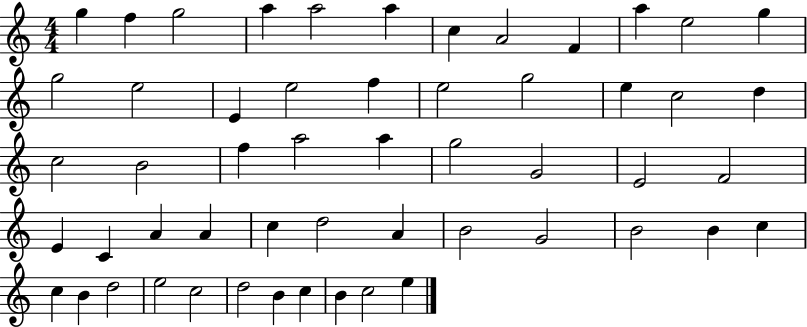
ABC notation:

X:1
T:
M:4/4
L:1/8
K:C
g2 f2 g4 | a2 a4 a2 | c2 A4 F2 | a2 e4 g2 |
g4 e4 | E2 e4 f2 | e4 g4 | e2 c4 d2 |
c4 B4 | f2 a4 a2 | g4 G4 | E4 F4 |
E2 C2 A2 A2 | c2 d4 A2 | B4 G4 | B4 B2 c2 |
c2 B2 d4 | e4 c4 | d4 B2 c2 | B2 c4 e2 |]